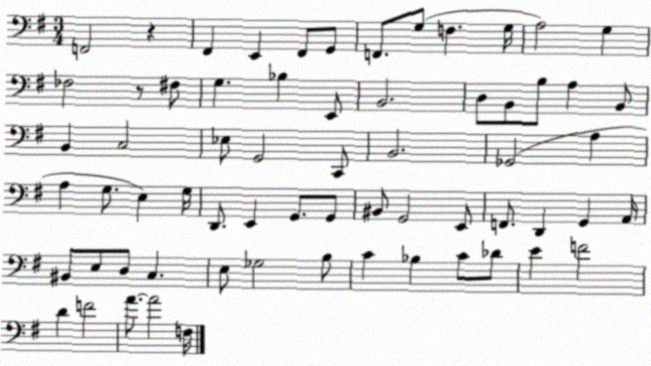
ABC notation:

X:1
T:
M:3/4
L:1/8
K:G clef=bass
=F,,4 z2 | F,,2 E,,2 F,, G,, | =F,,3/2 (G, =F,3 G,/2 | A,4) G,2 |
_F,4 z ^F, | G,3 _B,2 E,, | B,,6 | D, B,, B, A,2 B,, |
B,,2 C,4 | _E, G,,4 C,, | B,,6 | (_G,,4 A,2 |
A,2 G,3/2 E,2) G,/2 | D,,3/2 E,,2 G,,3/2 G,, | ^B,, G,,4 E,, | =F,,3/2 D,,2 G,,2 A,,/2 |
^B,, E, D, C,3 | E, _G,4 B, | C2 _B,2 C _D | E2 =F4 |
D2 =F4 | A3/2- A4 =F,/2 |]